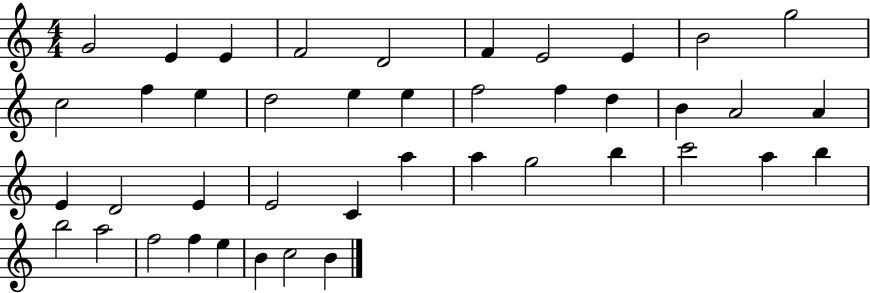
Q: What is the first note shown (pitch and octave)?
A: G4